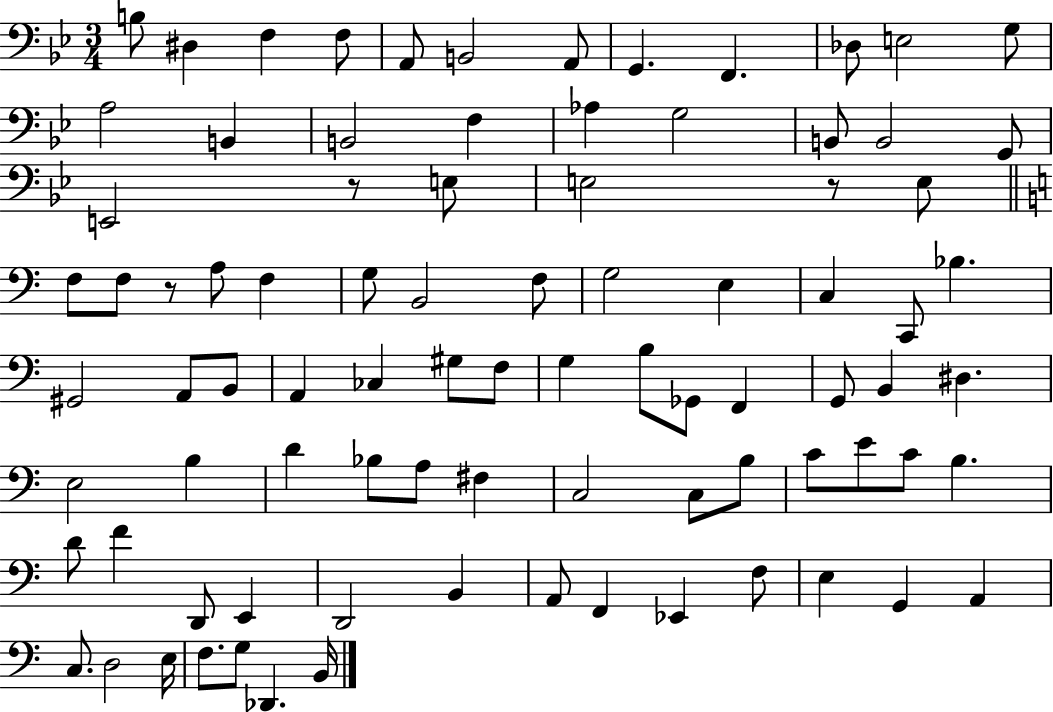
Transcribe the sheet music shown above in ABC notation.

X:1
T:
M:3/4
L:1/8
K:Bb clef=bass
=B, ^D,2 F,2 F, | A,, =B,,4 A,, | G,,3 F,,3 | _D, =E,4 G, |
A,4 =B,,2 | =B,,4 F,2 | _A,2 G,4 | =B,, =B,,4 G,, |
=E,,4 z =E, | =E,4 z =E, ||
K:C clef=bass
F, F, z A, F,2 | G, B,,4 F, | G,4 E,2 | C,2 C,, _B,3 |
^G,,4 A,, B,, | A,,2 _C,2 ^G, F, | G,2 B, _G,, F,,2 | G,, B,,2 ^D,3 |
E,4 B,2 | D2 _B, A, ^F,2 | C,4 C, B, | C E C B,3 |
D F2 D,, E,,2 | D,,4 B,,2 | A,, F,,2 _E,,2 F, | E,2 G,,2 A,,2 |
C,3/2 D,4 E,/2 | F,3/2 G, _D,,3 B,,/2 |]